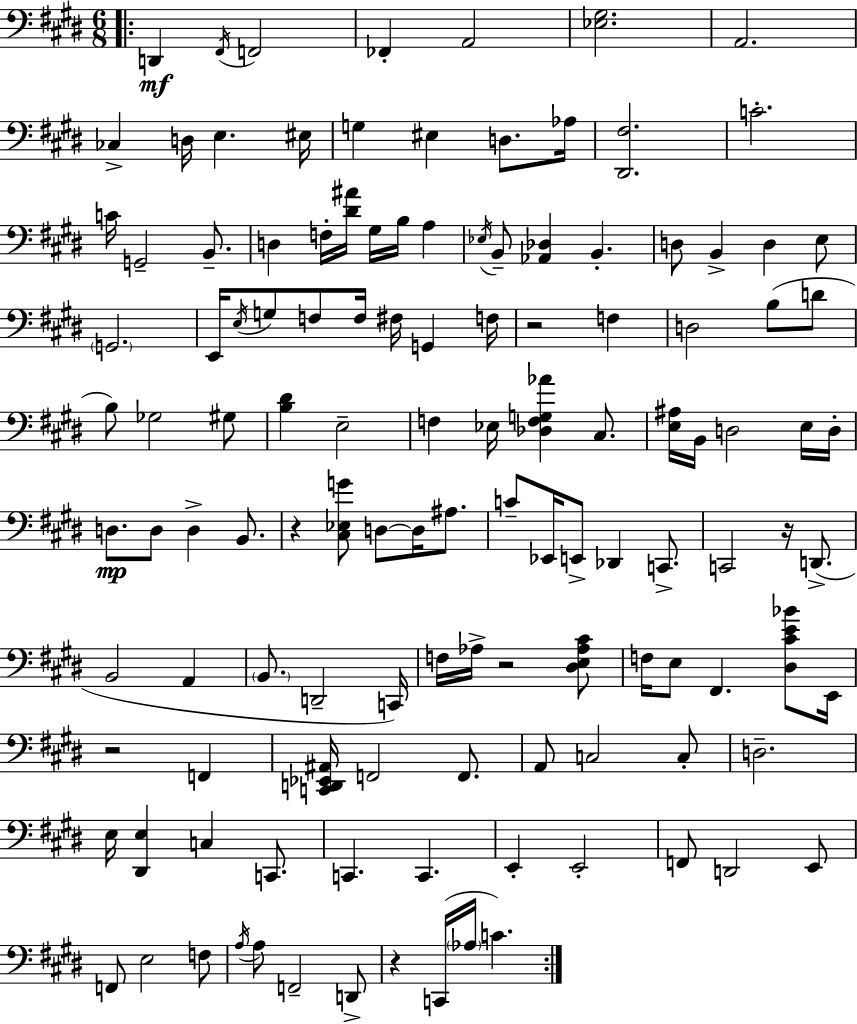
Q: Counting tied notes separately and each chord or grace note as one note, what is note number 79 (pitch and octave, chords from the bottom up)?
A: B2